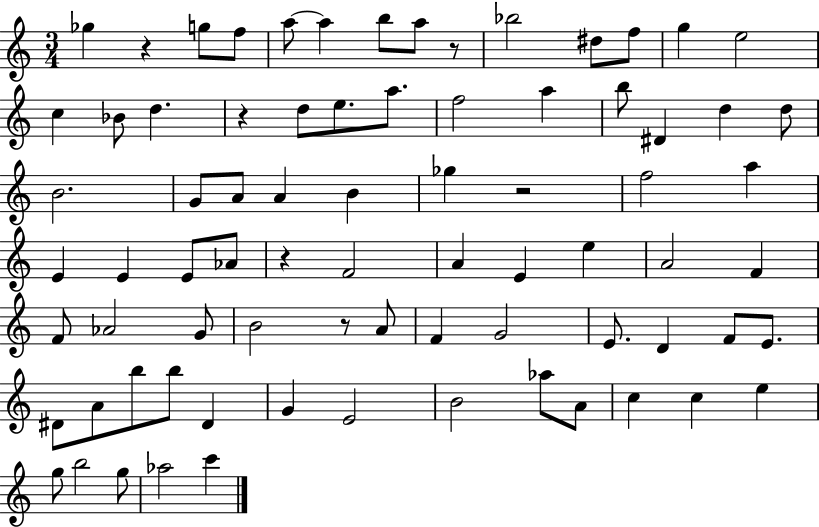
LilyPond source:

{
  \clef treble
  \numericTimeSignature
  \time 3/4
  \key c \major
  ges''4 r4 g''8 f''8 | a''8~ a''4 b''8 a''8 r8 | bes''2 dis''8 f''8 | g''4 e''2 | \break c''4 bes'8 d''4. | r4 d''8 e''8. a''8. | f''2 a''4 | b''8 dis'4 d''4 d''8 | \break b'2. | g'8 a'8 a'4 b'4 | ges''4 r2 | f''2 a''4 | \break e'4 e'4 e'8 aes'8 | r4 f'2 | a'4 e'4 e''4 | a'2 f'4 | \break f'8 aes'2 g'8 | b'2 r8 a'8 | f'4 g'2 | e'8. d'4 f'8 e'8. | \break dis'8 a'8 b''8 b''8 dis'4 | g'4 e'2 | b'2 aes''8 a'8 | c''4 c''4 e''4 | \break g''8 b''2 g''8 | aes''2 c'''4 | \bar "|."
}